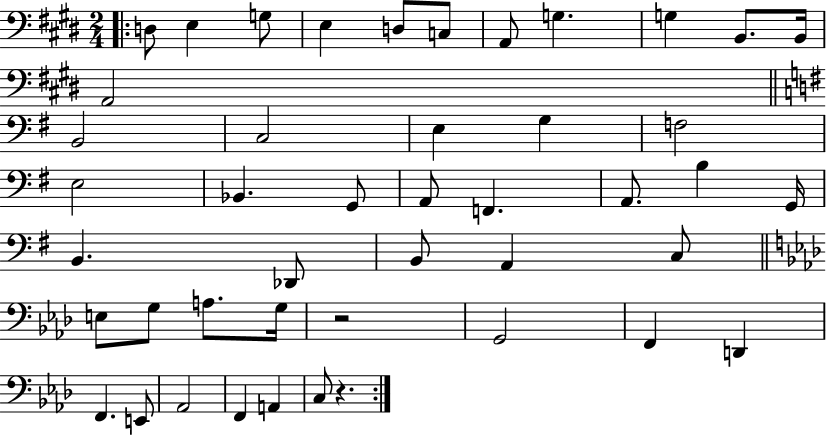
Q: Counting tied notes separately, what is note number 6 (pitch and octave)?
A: C3